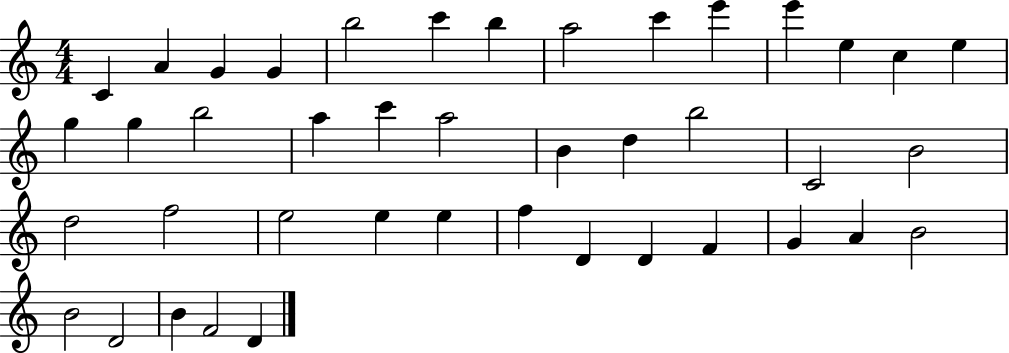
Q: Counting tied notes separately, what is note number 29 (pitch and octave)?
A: E5